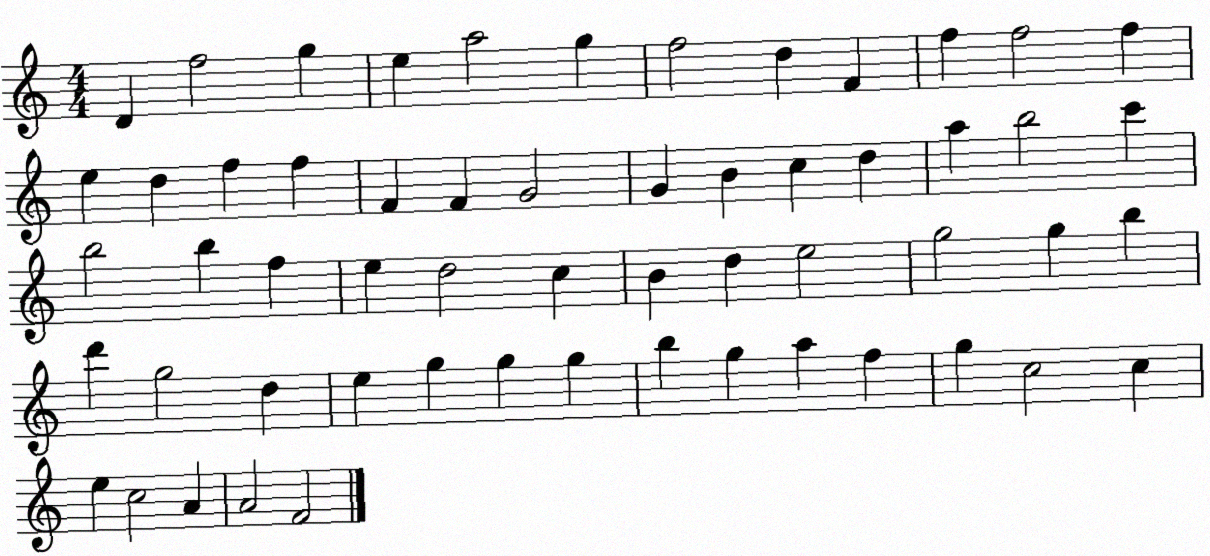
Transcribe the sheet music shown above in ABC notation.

X:1
T:
M:4/4
L:1/8
K:C
D2 f4 g2 | e2 a4 g2 | f4 d2 F2 | f2 f4 f2 |
e2 d2 f2 f2 | F2 F2 G4 | G2 B2 c2 d2 | a2 b4 c'2 |
b4 b2 f2 | e2 d4 c2 | B2 d2 e4 | g4 g2 b2 |
d'2 g4 d2 | e2 g2 g2 g2 | b2 g2 a2 f2 | g2 c4 c2 |
e2 c4 A2 | A4 F4 |]